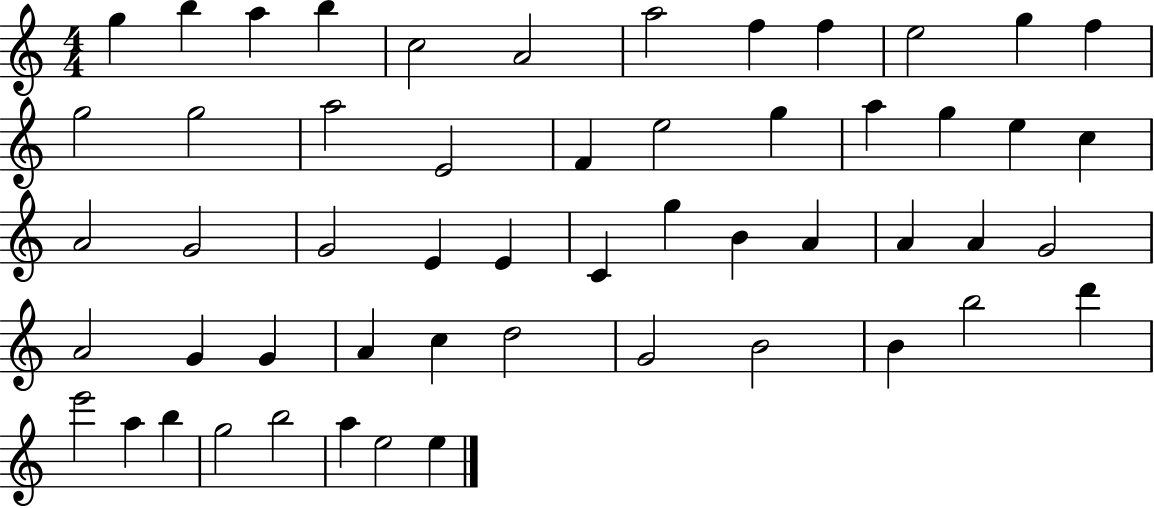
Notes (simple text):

G5/q B5/q A5/q B5/q C5/h A4/h A5/h F5/q F5/q E5/h G5/q F5/q G5/h G5/h A5/h E4/h F4/q E5/h G5/q A5/q G5/q E5/q C5/q A4/h G4/h G4/h E4/q E4/q C4/q G5/q B4/q A4/q A4/q A4/q G4/h A4/h G4/q G4/q A4/q C5/q D5/h G4/h B4/h B4/q B5/h D6/q E6/h A5/q B5/q G5/h B5/h A5/q E5/h E5/q